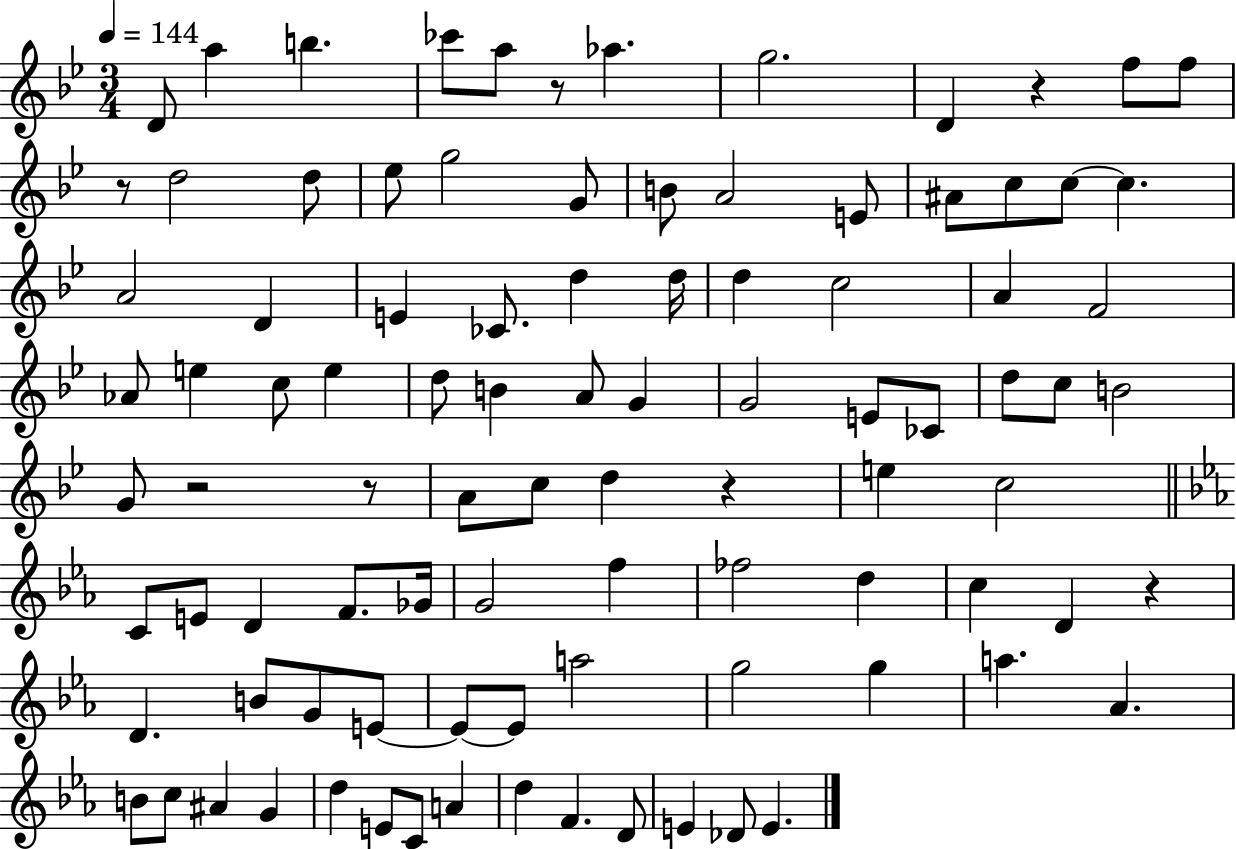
D4/e A5/q B5/q. Cb6/e A5/e R/e Ab5/q. G5/h. D4/q R/q F5/e F5/e R/e D5/h D5/e Eb5/e G5/h G4/e B4/e A4/h E4/e A#4/e C5/e C5/e C5/q. A4/h D4/q E4/q Cb4/e. D5/q D5/s D5/q C5/h A4/q F4/h Ab4/e E5/q C5/e E5/q D5/e B4/q A4/e G4/q G4/h E4/e Cb4/e D5/e C5/e B4/h G4/e R/h R/e A4/e C5/e D5/q R/q E5/q C5/h C4/e E4/e D4/q F4/e. Gb4/s G4/h F5/q Fb5/h D5/q C5/q D4/q R/q D4/q. B4/e G4/e E4/e E4/e E4/e A5/h G5/h G5/q A5/q. Ab4/q. B4/e C5/e A#4/q G4/q D5/q E4/e C4/e A4/q D5/q F4/q. D4/e E4/q Db4/e E4/q.